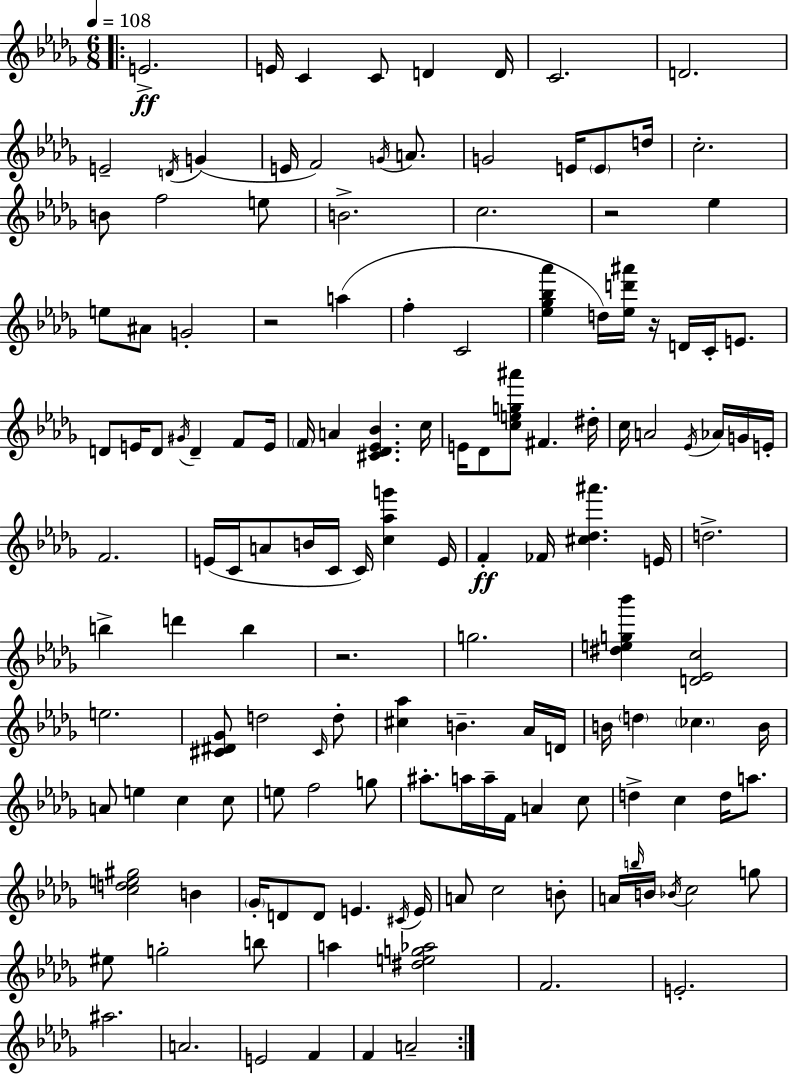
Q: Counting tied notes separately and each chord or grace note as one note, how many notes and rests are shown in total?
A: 144